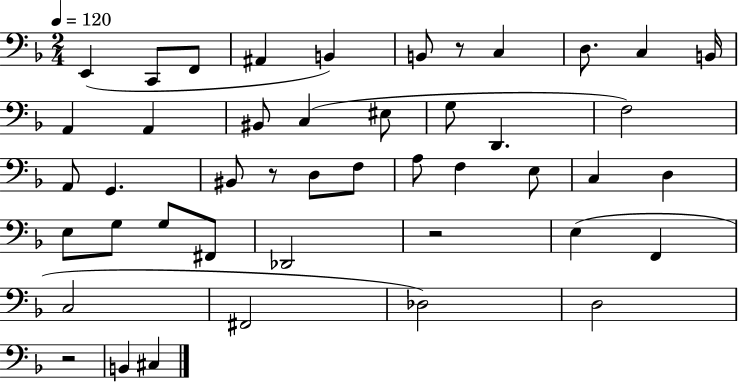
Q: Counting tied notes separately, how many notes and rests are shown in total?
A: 45